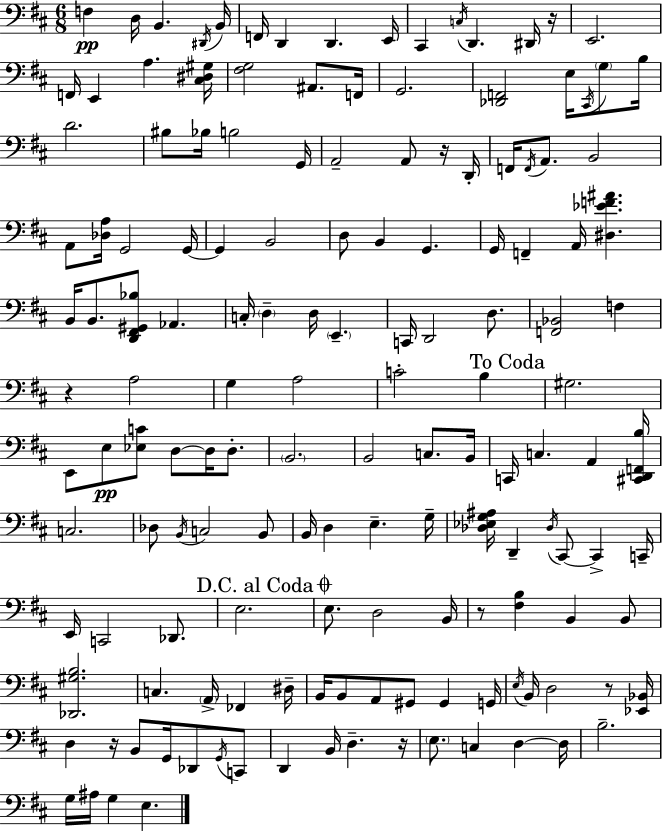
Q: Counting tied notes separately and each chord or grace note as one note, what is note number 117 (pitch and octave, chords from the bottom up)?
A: B2